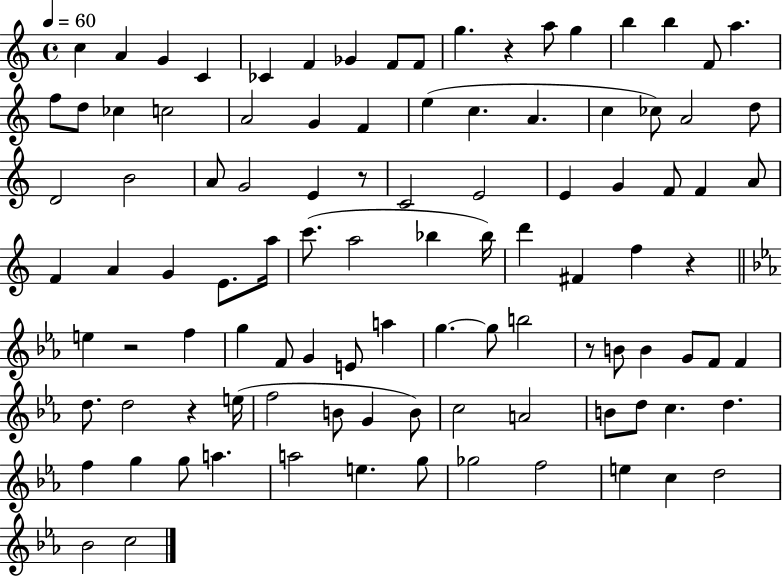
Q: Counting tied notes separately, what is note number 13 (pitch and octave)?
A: B5